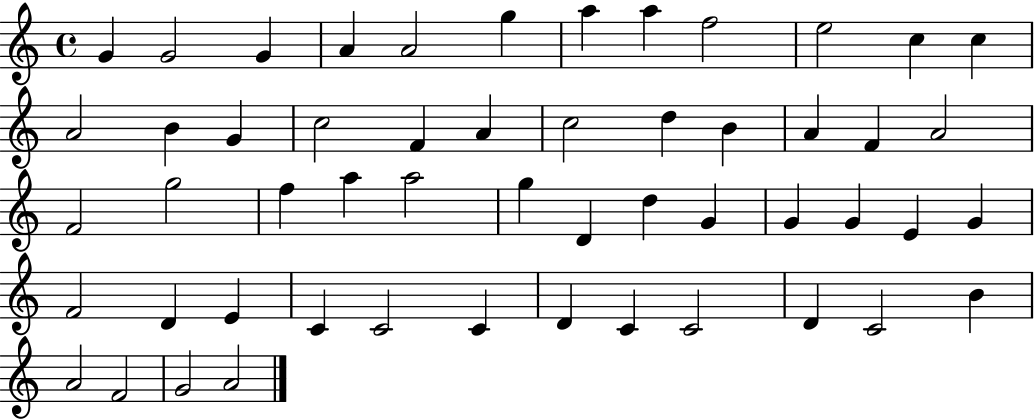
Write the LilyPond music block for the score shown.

{
  \clef treble
  \time 4/4
  \defaultTimeSignature
  \key c \major
  g'4 g'2 g'4 | a'4 a'2 g''4 | a''4 a''4 f''2 | e''2 c''4 c''4 | \break a'2 b'4 g'4 | c''2 f'4 a'4 | c''2 d''4 b'4 | a'4 f'4 a'2 | \break f'2 g''2 | f''4 a''4 a''2 | g''4 d'4 d''4 g'4 | g'4 g'4 e'4 g'4 | \break f'2 d'4 e'4 | c'4 c'2 c'4 | d'4 c'4 c'2 | d'4 c'2 b'4 | \break a'2 f'2 | g'2 a'2 | \bar "|."
}